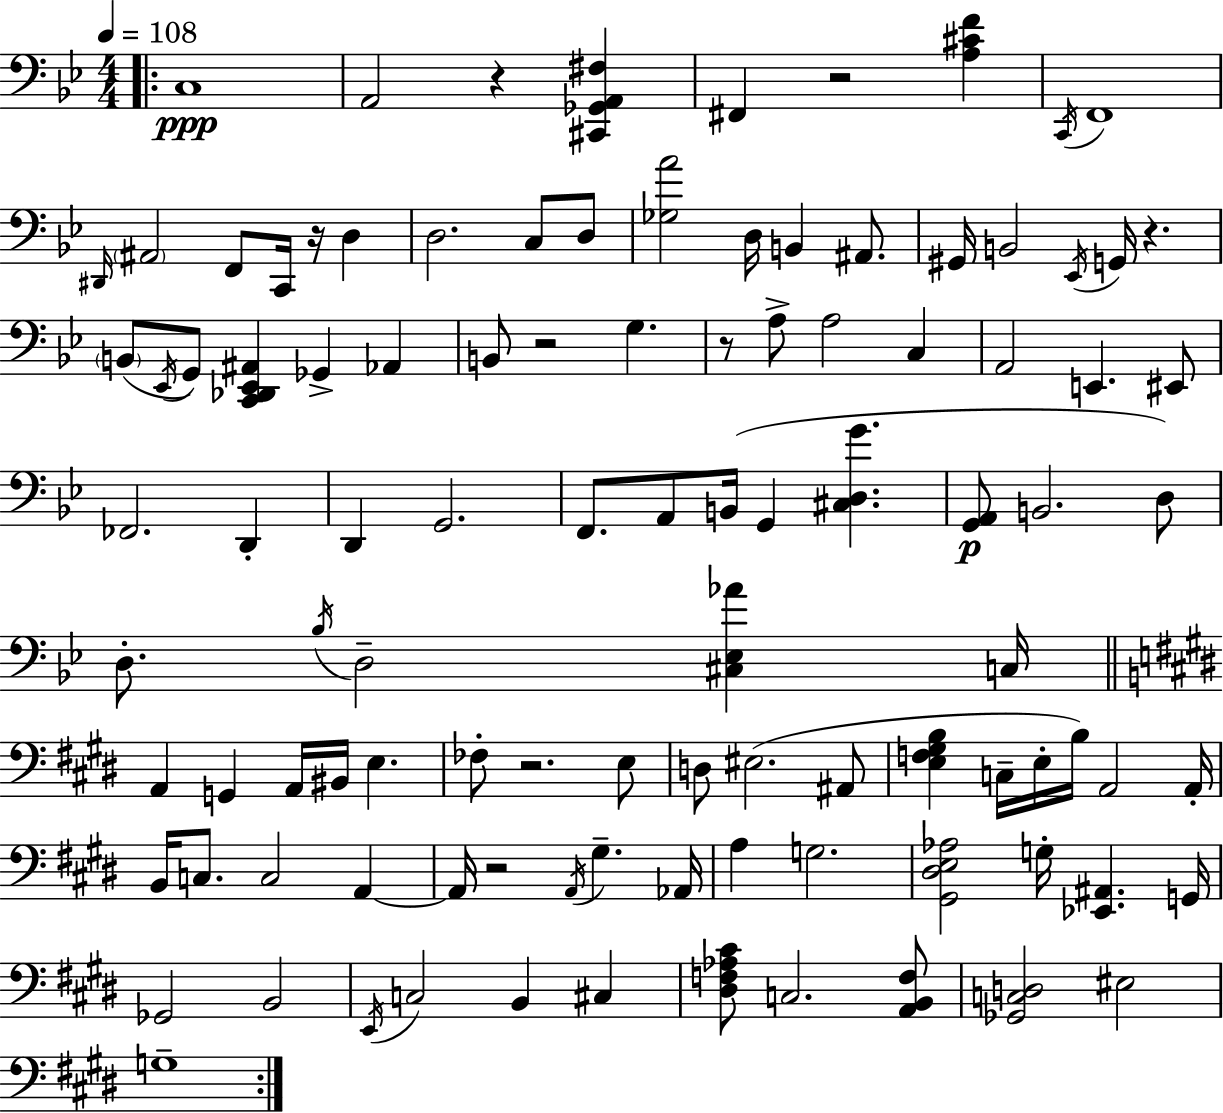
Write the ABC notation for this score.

X:1
T:
M:4/4
L:1/8
Q:1/4=108
K:Gm clef=bass
|: !ppp!C,8 | A,,4 z2 [^C,,_G,,A,,^F,]2 | ^F,,2 z4 [A,^C=F]2 | {/C,,/2} F,,8 |
{^D,,/2} ^A,,4 F,, C,,/2 z/2 =D,2 | D,6 C, D, | [_G,A]4 D,/2 =B,,2 ^A,,3/2 | ^G,,/2 =B,,4 {/E,,/2} =G,,/2 z3 |
(=B,, {/E,,/2} G,,) [C,,_D,,E,,^A,,]2 !accent!_G,,2 _A,,2 | =B,, z4 G,3 | z !accent!A, A,4 C,2 | A,,4 =E,,3 ^E,, |
_F,,6 .D,,2 | D,,2 G,,6 | F,,3/2 A,, (=B,,/2 G,,2 [^C,D,G]3 | !p![G,,A,,] =B,,6 D,) |
.D,3/2 {/B,/2} !tenuto!D,4 [^C,E,_A]2 =C,/2 ||
K:E clef=bass
A,,2 =G,,2 A,,/2 ^B,,/2 E,3 | ._F, z6 E, | =D, (^E,6 ^A,, | [E,=F,G,B,]2 !tenuto!=C,/2 .E,/2 B,/2) A,,4 .A,,/2 |
B,,/2 =C,3/2 =C,4 A,,2- | A,,/2 z4 {/A,,/2} !tenuto!G,3 _A,,/2 | A,2 =G,6 | [G,,D,E,_A,]4 .=G,/2 [_E,,^A,,]3 =G,,/2 |
_G,,4 B,,4 | {/E,,/2} =C,4 B,,2 ^C,2 | [D,=F,_A,C] =C,6 [=A,,B,,=F,] | [_G,,=C,=D,]4 ^E,4 |
!tenuto!=G,8 :|